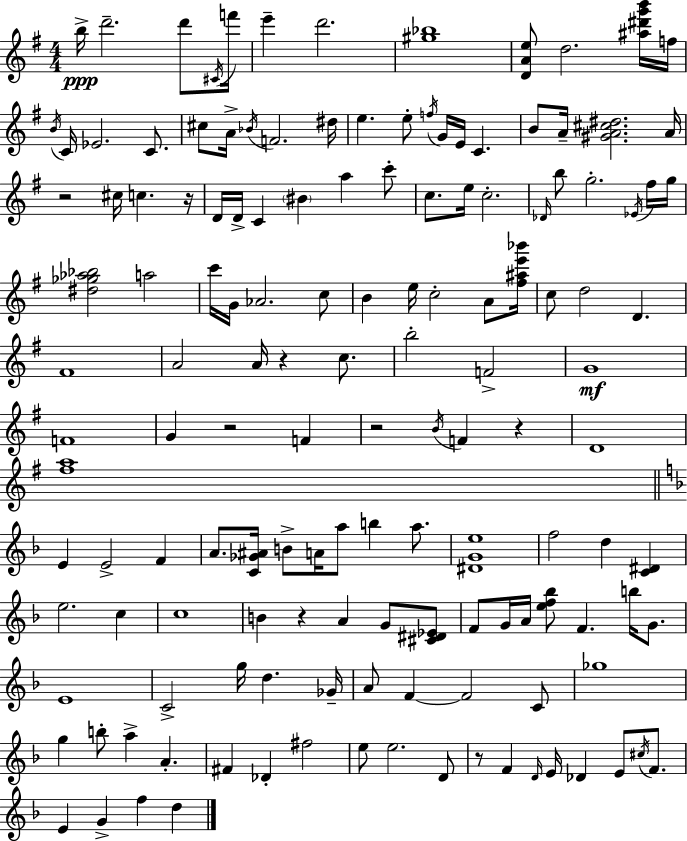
X:1
T:
M:4/4
L:1/8
K:Em
!ppp!!accent!b/2 !tenuto!d'6 d' {/^C/2} =f'/2 | !tenuto!e'2 d'6 | [^g_b]8 | [DAe] d6 [^a^d'g'b']/2 =f/2 |
{/B/2} C/2 _E6 C3/2 | ^c !accent!A/2 {/_B/2} =F6 ^d/2 | e3 .e {/=f/2} G/2 E/2 C3 | B !tenuto!A/2 [^GA^c^d]6 A/2 |
z4 ^c/2 =c3 z/2 | D/2 !accent!D/2 C2 ^B2 a2 .c' | c3/2 e/2 .c6 | {_D/2} b .g6 {/_E/2} f/2 g/2 |
[^d_g_a_b]4 =a4 | c'/2 G/2 _A6 c | B2 e/2 .c4 A [f^ae'_b']/2 | c d4 D3 |
F8 | A4 A/2 z2 c3/2 | .b4 !accent!=F4 | !mf!G8 |
=F8 | G2 z4 =F2 | z4 {/B/2} =F2 z2 | D8 |
[fa]8 ||
K:F
E2 !accent!E4 F2 | A3/2 [C_G^A]/2 !accent!=B =A/2 =a =b2 =a3/2 | [^DGe]8 | f4 d2 [C^D]2 |
e6 c2 | c8 | =B2 z2 A2 G [^C^D_E] | F G/2 A/2 [efb] F3 =b/2 G3/2 |
E8 | !accent!C4 g/2 d3 !tenuto!_G/2 | A F2- F4 C | _g8 |
g2 .=b !accent!a2 .A3 | ^F2 ._D2 ^f4 | e e6 D | z F2 {D/2} E/2 _D2 E {/^c/2} F3/2 |
E2 !accent!G2 f2 d2 |]